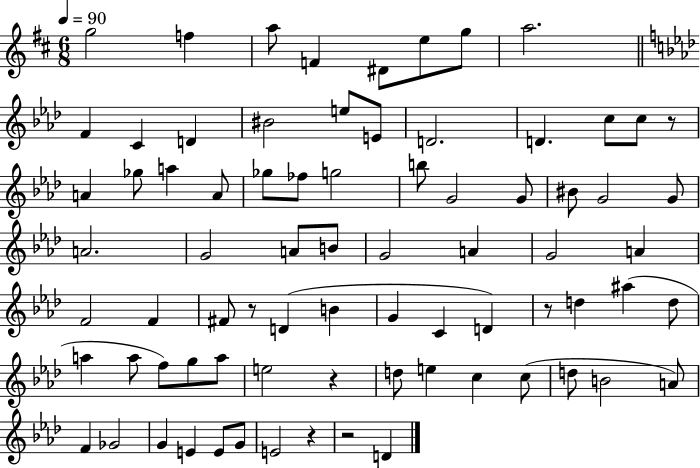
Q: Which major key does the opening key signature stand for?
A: D major